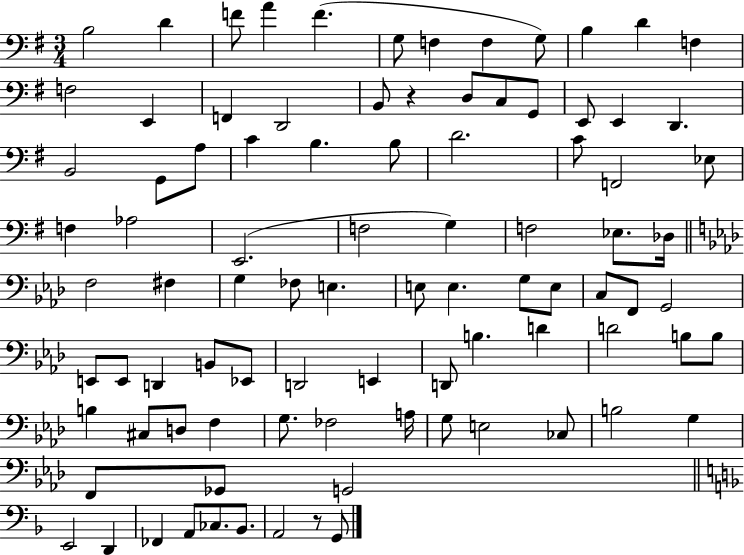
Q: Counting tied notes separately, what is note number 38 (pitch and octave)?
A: G3